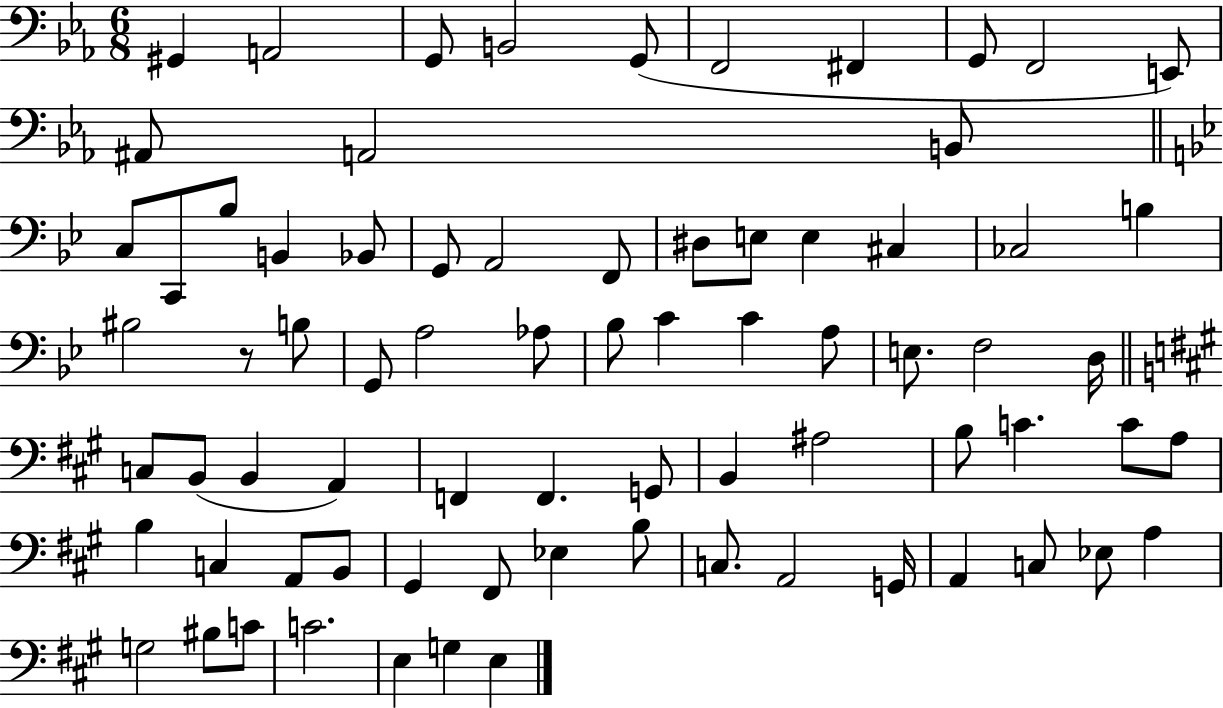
X:1
T:
M:6/8
L:1/8
K:Eb clef=bass
^G,,2 =A,,4 | G,, =B,,4 (G,, | F,,4 ^F,,2 | G,, F,,4 =E,,) |
^A,, =A,,4 =B,, ||
K:Bb clef=bass
C, C,, B, =B,,2 _B,, | G,, A,,4 F,, | ^D, =E, =E,2 ^C,2 | _C,4 =B,2 |
^B,4 z =B, | G,, A,4 _A, | B, C2 C2 A, | =E,3/2 F,4 D,/2 ||
K:A clef=bass
=C, (B,, B,,2 A,,2) | =F,,2 =F,,3 =G,, | B,,2 ^A,4 | B, =C3 =C A, |
B,2 =C,2 A,, B,, | G,,2 F,, _E,2 B, | =C,3/2 A,,4 =G,,/2 | A,,2 =C, _E, A,2 |
=G,4 ^B, =C | =C6 | E,2 =G,2 E,2 |]